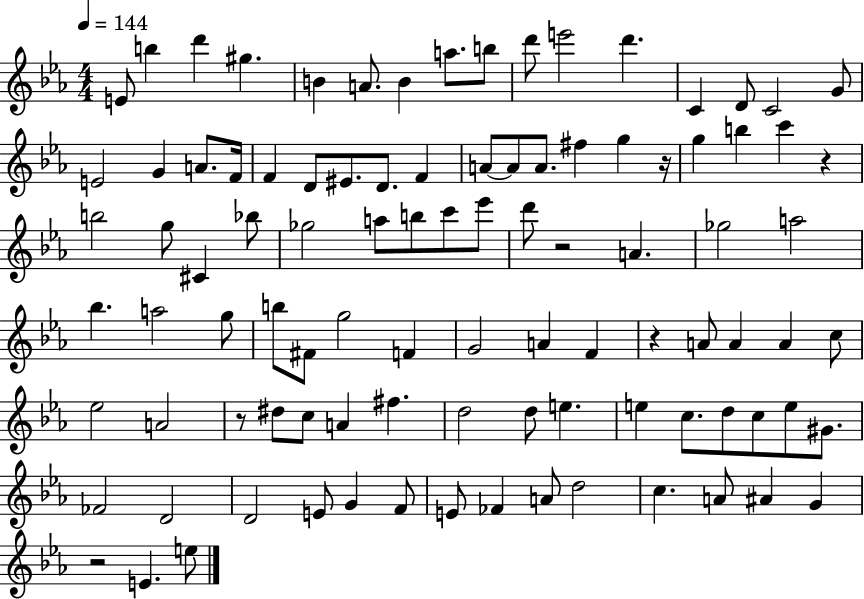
X:1
T:
M:4/4
L:1/8
Q:1/4=144
K:Eb
=E =b2 d'2 ^g3 | =B2 =A3/2 =B2 =a3/2 =b | d' =e'4 d'3 | C2 D C4 G |
=E4 G2 =A3/2 F/2 | F2 D ^E3/2 D3/2 F2 | =A- =A =A3/2 ^f2 g2 z/2 | g2 =b2 c'2 z2 |
=b4 g ^C2 _b | _g4 =a =b c' e' | d' z4 =A3 | _g4 =a4 |
b3 =a4 g | =b ^F g4 =F2 | G4 =A2 F2 | z2 =A =A2 =A2 c |
e4 =A4 | z ^d c =A2 ^f3 | d4 d =e3 | =e2 c3/2 d c =e ^G3/2 |
_F4 D4 | D4 =E G2 F | =E _F2 =A d4 | c3 =A ^A2 G2 |
z4 =E3 =e |]